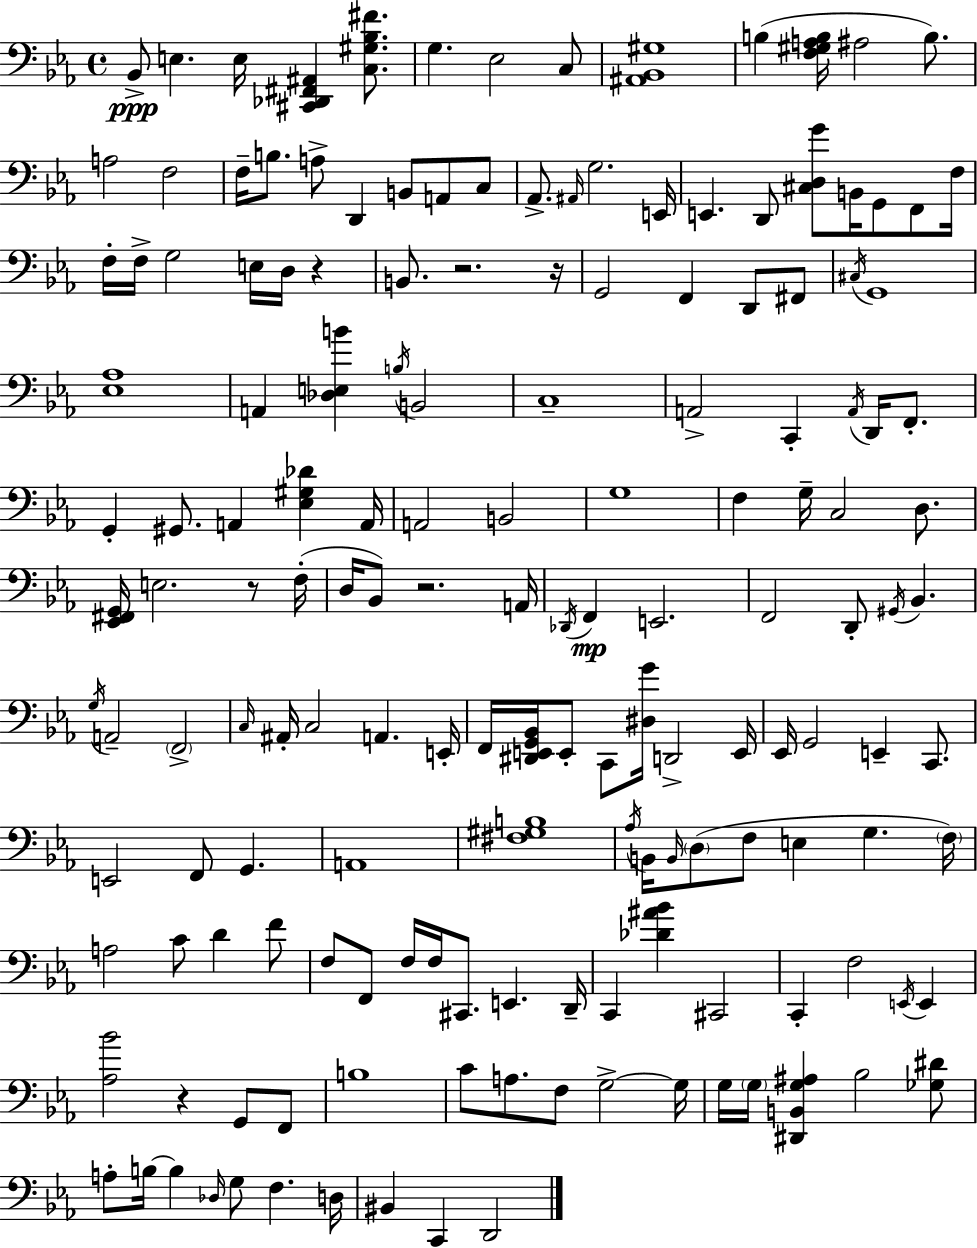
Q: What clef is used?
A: bass